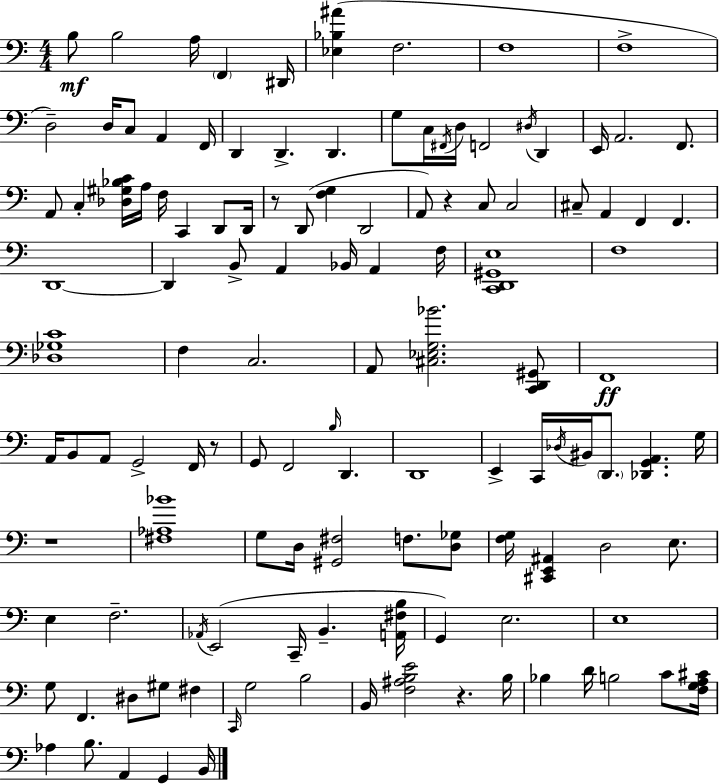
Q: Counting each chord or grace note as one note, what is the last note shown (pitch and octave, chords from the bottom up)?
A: B2